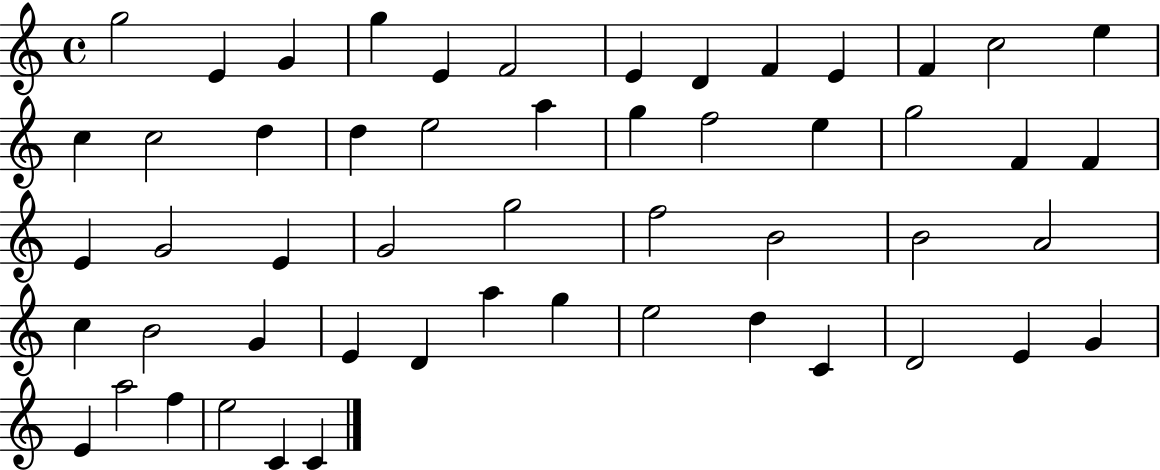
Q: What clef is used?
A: treble